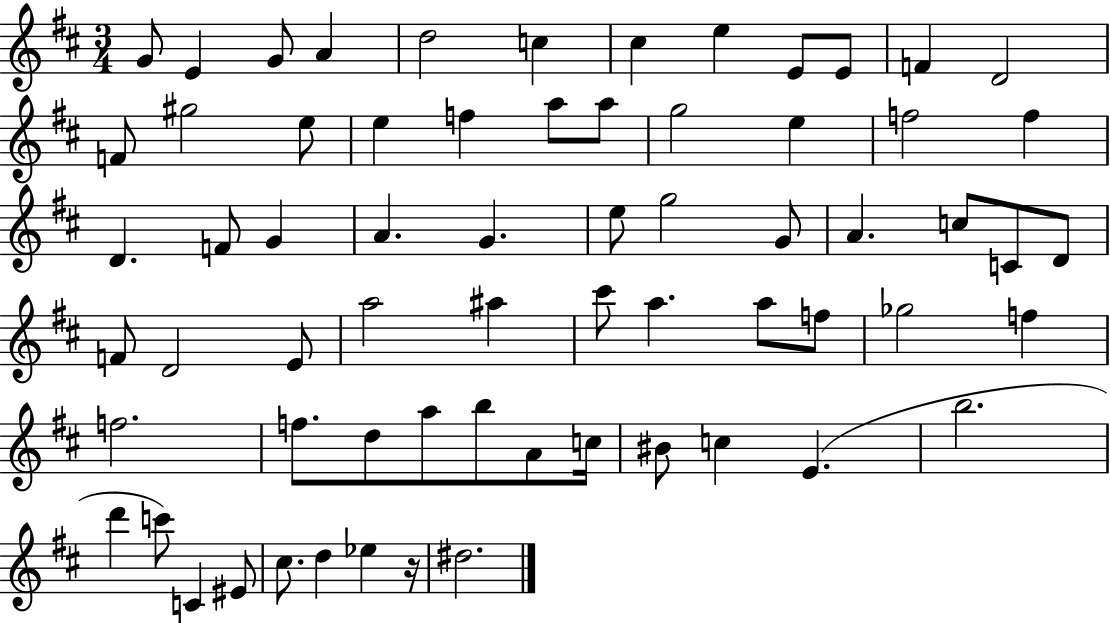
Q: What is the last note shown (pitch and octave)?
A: D#5